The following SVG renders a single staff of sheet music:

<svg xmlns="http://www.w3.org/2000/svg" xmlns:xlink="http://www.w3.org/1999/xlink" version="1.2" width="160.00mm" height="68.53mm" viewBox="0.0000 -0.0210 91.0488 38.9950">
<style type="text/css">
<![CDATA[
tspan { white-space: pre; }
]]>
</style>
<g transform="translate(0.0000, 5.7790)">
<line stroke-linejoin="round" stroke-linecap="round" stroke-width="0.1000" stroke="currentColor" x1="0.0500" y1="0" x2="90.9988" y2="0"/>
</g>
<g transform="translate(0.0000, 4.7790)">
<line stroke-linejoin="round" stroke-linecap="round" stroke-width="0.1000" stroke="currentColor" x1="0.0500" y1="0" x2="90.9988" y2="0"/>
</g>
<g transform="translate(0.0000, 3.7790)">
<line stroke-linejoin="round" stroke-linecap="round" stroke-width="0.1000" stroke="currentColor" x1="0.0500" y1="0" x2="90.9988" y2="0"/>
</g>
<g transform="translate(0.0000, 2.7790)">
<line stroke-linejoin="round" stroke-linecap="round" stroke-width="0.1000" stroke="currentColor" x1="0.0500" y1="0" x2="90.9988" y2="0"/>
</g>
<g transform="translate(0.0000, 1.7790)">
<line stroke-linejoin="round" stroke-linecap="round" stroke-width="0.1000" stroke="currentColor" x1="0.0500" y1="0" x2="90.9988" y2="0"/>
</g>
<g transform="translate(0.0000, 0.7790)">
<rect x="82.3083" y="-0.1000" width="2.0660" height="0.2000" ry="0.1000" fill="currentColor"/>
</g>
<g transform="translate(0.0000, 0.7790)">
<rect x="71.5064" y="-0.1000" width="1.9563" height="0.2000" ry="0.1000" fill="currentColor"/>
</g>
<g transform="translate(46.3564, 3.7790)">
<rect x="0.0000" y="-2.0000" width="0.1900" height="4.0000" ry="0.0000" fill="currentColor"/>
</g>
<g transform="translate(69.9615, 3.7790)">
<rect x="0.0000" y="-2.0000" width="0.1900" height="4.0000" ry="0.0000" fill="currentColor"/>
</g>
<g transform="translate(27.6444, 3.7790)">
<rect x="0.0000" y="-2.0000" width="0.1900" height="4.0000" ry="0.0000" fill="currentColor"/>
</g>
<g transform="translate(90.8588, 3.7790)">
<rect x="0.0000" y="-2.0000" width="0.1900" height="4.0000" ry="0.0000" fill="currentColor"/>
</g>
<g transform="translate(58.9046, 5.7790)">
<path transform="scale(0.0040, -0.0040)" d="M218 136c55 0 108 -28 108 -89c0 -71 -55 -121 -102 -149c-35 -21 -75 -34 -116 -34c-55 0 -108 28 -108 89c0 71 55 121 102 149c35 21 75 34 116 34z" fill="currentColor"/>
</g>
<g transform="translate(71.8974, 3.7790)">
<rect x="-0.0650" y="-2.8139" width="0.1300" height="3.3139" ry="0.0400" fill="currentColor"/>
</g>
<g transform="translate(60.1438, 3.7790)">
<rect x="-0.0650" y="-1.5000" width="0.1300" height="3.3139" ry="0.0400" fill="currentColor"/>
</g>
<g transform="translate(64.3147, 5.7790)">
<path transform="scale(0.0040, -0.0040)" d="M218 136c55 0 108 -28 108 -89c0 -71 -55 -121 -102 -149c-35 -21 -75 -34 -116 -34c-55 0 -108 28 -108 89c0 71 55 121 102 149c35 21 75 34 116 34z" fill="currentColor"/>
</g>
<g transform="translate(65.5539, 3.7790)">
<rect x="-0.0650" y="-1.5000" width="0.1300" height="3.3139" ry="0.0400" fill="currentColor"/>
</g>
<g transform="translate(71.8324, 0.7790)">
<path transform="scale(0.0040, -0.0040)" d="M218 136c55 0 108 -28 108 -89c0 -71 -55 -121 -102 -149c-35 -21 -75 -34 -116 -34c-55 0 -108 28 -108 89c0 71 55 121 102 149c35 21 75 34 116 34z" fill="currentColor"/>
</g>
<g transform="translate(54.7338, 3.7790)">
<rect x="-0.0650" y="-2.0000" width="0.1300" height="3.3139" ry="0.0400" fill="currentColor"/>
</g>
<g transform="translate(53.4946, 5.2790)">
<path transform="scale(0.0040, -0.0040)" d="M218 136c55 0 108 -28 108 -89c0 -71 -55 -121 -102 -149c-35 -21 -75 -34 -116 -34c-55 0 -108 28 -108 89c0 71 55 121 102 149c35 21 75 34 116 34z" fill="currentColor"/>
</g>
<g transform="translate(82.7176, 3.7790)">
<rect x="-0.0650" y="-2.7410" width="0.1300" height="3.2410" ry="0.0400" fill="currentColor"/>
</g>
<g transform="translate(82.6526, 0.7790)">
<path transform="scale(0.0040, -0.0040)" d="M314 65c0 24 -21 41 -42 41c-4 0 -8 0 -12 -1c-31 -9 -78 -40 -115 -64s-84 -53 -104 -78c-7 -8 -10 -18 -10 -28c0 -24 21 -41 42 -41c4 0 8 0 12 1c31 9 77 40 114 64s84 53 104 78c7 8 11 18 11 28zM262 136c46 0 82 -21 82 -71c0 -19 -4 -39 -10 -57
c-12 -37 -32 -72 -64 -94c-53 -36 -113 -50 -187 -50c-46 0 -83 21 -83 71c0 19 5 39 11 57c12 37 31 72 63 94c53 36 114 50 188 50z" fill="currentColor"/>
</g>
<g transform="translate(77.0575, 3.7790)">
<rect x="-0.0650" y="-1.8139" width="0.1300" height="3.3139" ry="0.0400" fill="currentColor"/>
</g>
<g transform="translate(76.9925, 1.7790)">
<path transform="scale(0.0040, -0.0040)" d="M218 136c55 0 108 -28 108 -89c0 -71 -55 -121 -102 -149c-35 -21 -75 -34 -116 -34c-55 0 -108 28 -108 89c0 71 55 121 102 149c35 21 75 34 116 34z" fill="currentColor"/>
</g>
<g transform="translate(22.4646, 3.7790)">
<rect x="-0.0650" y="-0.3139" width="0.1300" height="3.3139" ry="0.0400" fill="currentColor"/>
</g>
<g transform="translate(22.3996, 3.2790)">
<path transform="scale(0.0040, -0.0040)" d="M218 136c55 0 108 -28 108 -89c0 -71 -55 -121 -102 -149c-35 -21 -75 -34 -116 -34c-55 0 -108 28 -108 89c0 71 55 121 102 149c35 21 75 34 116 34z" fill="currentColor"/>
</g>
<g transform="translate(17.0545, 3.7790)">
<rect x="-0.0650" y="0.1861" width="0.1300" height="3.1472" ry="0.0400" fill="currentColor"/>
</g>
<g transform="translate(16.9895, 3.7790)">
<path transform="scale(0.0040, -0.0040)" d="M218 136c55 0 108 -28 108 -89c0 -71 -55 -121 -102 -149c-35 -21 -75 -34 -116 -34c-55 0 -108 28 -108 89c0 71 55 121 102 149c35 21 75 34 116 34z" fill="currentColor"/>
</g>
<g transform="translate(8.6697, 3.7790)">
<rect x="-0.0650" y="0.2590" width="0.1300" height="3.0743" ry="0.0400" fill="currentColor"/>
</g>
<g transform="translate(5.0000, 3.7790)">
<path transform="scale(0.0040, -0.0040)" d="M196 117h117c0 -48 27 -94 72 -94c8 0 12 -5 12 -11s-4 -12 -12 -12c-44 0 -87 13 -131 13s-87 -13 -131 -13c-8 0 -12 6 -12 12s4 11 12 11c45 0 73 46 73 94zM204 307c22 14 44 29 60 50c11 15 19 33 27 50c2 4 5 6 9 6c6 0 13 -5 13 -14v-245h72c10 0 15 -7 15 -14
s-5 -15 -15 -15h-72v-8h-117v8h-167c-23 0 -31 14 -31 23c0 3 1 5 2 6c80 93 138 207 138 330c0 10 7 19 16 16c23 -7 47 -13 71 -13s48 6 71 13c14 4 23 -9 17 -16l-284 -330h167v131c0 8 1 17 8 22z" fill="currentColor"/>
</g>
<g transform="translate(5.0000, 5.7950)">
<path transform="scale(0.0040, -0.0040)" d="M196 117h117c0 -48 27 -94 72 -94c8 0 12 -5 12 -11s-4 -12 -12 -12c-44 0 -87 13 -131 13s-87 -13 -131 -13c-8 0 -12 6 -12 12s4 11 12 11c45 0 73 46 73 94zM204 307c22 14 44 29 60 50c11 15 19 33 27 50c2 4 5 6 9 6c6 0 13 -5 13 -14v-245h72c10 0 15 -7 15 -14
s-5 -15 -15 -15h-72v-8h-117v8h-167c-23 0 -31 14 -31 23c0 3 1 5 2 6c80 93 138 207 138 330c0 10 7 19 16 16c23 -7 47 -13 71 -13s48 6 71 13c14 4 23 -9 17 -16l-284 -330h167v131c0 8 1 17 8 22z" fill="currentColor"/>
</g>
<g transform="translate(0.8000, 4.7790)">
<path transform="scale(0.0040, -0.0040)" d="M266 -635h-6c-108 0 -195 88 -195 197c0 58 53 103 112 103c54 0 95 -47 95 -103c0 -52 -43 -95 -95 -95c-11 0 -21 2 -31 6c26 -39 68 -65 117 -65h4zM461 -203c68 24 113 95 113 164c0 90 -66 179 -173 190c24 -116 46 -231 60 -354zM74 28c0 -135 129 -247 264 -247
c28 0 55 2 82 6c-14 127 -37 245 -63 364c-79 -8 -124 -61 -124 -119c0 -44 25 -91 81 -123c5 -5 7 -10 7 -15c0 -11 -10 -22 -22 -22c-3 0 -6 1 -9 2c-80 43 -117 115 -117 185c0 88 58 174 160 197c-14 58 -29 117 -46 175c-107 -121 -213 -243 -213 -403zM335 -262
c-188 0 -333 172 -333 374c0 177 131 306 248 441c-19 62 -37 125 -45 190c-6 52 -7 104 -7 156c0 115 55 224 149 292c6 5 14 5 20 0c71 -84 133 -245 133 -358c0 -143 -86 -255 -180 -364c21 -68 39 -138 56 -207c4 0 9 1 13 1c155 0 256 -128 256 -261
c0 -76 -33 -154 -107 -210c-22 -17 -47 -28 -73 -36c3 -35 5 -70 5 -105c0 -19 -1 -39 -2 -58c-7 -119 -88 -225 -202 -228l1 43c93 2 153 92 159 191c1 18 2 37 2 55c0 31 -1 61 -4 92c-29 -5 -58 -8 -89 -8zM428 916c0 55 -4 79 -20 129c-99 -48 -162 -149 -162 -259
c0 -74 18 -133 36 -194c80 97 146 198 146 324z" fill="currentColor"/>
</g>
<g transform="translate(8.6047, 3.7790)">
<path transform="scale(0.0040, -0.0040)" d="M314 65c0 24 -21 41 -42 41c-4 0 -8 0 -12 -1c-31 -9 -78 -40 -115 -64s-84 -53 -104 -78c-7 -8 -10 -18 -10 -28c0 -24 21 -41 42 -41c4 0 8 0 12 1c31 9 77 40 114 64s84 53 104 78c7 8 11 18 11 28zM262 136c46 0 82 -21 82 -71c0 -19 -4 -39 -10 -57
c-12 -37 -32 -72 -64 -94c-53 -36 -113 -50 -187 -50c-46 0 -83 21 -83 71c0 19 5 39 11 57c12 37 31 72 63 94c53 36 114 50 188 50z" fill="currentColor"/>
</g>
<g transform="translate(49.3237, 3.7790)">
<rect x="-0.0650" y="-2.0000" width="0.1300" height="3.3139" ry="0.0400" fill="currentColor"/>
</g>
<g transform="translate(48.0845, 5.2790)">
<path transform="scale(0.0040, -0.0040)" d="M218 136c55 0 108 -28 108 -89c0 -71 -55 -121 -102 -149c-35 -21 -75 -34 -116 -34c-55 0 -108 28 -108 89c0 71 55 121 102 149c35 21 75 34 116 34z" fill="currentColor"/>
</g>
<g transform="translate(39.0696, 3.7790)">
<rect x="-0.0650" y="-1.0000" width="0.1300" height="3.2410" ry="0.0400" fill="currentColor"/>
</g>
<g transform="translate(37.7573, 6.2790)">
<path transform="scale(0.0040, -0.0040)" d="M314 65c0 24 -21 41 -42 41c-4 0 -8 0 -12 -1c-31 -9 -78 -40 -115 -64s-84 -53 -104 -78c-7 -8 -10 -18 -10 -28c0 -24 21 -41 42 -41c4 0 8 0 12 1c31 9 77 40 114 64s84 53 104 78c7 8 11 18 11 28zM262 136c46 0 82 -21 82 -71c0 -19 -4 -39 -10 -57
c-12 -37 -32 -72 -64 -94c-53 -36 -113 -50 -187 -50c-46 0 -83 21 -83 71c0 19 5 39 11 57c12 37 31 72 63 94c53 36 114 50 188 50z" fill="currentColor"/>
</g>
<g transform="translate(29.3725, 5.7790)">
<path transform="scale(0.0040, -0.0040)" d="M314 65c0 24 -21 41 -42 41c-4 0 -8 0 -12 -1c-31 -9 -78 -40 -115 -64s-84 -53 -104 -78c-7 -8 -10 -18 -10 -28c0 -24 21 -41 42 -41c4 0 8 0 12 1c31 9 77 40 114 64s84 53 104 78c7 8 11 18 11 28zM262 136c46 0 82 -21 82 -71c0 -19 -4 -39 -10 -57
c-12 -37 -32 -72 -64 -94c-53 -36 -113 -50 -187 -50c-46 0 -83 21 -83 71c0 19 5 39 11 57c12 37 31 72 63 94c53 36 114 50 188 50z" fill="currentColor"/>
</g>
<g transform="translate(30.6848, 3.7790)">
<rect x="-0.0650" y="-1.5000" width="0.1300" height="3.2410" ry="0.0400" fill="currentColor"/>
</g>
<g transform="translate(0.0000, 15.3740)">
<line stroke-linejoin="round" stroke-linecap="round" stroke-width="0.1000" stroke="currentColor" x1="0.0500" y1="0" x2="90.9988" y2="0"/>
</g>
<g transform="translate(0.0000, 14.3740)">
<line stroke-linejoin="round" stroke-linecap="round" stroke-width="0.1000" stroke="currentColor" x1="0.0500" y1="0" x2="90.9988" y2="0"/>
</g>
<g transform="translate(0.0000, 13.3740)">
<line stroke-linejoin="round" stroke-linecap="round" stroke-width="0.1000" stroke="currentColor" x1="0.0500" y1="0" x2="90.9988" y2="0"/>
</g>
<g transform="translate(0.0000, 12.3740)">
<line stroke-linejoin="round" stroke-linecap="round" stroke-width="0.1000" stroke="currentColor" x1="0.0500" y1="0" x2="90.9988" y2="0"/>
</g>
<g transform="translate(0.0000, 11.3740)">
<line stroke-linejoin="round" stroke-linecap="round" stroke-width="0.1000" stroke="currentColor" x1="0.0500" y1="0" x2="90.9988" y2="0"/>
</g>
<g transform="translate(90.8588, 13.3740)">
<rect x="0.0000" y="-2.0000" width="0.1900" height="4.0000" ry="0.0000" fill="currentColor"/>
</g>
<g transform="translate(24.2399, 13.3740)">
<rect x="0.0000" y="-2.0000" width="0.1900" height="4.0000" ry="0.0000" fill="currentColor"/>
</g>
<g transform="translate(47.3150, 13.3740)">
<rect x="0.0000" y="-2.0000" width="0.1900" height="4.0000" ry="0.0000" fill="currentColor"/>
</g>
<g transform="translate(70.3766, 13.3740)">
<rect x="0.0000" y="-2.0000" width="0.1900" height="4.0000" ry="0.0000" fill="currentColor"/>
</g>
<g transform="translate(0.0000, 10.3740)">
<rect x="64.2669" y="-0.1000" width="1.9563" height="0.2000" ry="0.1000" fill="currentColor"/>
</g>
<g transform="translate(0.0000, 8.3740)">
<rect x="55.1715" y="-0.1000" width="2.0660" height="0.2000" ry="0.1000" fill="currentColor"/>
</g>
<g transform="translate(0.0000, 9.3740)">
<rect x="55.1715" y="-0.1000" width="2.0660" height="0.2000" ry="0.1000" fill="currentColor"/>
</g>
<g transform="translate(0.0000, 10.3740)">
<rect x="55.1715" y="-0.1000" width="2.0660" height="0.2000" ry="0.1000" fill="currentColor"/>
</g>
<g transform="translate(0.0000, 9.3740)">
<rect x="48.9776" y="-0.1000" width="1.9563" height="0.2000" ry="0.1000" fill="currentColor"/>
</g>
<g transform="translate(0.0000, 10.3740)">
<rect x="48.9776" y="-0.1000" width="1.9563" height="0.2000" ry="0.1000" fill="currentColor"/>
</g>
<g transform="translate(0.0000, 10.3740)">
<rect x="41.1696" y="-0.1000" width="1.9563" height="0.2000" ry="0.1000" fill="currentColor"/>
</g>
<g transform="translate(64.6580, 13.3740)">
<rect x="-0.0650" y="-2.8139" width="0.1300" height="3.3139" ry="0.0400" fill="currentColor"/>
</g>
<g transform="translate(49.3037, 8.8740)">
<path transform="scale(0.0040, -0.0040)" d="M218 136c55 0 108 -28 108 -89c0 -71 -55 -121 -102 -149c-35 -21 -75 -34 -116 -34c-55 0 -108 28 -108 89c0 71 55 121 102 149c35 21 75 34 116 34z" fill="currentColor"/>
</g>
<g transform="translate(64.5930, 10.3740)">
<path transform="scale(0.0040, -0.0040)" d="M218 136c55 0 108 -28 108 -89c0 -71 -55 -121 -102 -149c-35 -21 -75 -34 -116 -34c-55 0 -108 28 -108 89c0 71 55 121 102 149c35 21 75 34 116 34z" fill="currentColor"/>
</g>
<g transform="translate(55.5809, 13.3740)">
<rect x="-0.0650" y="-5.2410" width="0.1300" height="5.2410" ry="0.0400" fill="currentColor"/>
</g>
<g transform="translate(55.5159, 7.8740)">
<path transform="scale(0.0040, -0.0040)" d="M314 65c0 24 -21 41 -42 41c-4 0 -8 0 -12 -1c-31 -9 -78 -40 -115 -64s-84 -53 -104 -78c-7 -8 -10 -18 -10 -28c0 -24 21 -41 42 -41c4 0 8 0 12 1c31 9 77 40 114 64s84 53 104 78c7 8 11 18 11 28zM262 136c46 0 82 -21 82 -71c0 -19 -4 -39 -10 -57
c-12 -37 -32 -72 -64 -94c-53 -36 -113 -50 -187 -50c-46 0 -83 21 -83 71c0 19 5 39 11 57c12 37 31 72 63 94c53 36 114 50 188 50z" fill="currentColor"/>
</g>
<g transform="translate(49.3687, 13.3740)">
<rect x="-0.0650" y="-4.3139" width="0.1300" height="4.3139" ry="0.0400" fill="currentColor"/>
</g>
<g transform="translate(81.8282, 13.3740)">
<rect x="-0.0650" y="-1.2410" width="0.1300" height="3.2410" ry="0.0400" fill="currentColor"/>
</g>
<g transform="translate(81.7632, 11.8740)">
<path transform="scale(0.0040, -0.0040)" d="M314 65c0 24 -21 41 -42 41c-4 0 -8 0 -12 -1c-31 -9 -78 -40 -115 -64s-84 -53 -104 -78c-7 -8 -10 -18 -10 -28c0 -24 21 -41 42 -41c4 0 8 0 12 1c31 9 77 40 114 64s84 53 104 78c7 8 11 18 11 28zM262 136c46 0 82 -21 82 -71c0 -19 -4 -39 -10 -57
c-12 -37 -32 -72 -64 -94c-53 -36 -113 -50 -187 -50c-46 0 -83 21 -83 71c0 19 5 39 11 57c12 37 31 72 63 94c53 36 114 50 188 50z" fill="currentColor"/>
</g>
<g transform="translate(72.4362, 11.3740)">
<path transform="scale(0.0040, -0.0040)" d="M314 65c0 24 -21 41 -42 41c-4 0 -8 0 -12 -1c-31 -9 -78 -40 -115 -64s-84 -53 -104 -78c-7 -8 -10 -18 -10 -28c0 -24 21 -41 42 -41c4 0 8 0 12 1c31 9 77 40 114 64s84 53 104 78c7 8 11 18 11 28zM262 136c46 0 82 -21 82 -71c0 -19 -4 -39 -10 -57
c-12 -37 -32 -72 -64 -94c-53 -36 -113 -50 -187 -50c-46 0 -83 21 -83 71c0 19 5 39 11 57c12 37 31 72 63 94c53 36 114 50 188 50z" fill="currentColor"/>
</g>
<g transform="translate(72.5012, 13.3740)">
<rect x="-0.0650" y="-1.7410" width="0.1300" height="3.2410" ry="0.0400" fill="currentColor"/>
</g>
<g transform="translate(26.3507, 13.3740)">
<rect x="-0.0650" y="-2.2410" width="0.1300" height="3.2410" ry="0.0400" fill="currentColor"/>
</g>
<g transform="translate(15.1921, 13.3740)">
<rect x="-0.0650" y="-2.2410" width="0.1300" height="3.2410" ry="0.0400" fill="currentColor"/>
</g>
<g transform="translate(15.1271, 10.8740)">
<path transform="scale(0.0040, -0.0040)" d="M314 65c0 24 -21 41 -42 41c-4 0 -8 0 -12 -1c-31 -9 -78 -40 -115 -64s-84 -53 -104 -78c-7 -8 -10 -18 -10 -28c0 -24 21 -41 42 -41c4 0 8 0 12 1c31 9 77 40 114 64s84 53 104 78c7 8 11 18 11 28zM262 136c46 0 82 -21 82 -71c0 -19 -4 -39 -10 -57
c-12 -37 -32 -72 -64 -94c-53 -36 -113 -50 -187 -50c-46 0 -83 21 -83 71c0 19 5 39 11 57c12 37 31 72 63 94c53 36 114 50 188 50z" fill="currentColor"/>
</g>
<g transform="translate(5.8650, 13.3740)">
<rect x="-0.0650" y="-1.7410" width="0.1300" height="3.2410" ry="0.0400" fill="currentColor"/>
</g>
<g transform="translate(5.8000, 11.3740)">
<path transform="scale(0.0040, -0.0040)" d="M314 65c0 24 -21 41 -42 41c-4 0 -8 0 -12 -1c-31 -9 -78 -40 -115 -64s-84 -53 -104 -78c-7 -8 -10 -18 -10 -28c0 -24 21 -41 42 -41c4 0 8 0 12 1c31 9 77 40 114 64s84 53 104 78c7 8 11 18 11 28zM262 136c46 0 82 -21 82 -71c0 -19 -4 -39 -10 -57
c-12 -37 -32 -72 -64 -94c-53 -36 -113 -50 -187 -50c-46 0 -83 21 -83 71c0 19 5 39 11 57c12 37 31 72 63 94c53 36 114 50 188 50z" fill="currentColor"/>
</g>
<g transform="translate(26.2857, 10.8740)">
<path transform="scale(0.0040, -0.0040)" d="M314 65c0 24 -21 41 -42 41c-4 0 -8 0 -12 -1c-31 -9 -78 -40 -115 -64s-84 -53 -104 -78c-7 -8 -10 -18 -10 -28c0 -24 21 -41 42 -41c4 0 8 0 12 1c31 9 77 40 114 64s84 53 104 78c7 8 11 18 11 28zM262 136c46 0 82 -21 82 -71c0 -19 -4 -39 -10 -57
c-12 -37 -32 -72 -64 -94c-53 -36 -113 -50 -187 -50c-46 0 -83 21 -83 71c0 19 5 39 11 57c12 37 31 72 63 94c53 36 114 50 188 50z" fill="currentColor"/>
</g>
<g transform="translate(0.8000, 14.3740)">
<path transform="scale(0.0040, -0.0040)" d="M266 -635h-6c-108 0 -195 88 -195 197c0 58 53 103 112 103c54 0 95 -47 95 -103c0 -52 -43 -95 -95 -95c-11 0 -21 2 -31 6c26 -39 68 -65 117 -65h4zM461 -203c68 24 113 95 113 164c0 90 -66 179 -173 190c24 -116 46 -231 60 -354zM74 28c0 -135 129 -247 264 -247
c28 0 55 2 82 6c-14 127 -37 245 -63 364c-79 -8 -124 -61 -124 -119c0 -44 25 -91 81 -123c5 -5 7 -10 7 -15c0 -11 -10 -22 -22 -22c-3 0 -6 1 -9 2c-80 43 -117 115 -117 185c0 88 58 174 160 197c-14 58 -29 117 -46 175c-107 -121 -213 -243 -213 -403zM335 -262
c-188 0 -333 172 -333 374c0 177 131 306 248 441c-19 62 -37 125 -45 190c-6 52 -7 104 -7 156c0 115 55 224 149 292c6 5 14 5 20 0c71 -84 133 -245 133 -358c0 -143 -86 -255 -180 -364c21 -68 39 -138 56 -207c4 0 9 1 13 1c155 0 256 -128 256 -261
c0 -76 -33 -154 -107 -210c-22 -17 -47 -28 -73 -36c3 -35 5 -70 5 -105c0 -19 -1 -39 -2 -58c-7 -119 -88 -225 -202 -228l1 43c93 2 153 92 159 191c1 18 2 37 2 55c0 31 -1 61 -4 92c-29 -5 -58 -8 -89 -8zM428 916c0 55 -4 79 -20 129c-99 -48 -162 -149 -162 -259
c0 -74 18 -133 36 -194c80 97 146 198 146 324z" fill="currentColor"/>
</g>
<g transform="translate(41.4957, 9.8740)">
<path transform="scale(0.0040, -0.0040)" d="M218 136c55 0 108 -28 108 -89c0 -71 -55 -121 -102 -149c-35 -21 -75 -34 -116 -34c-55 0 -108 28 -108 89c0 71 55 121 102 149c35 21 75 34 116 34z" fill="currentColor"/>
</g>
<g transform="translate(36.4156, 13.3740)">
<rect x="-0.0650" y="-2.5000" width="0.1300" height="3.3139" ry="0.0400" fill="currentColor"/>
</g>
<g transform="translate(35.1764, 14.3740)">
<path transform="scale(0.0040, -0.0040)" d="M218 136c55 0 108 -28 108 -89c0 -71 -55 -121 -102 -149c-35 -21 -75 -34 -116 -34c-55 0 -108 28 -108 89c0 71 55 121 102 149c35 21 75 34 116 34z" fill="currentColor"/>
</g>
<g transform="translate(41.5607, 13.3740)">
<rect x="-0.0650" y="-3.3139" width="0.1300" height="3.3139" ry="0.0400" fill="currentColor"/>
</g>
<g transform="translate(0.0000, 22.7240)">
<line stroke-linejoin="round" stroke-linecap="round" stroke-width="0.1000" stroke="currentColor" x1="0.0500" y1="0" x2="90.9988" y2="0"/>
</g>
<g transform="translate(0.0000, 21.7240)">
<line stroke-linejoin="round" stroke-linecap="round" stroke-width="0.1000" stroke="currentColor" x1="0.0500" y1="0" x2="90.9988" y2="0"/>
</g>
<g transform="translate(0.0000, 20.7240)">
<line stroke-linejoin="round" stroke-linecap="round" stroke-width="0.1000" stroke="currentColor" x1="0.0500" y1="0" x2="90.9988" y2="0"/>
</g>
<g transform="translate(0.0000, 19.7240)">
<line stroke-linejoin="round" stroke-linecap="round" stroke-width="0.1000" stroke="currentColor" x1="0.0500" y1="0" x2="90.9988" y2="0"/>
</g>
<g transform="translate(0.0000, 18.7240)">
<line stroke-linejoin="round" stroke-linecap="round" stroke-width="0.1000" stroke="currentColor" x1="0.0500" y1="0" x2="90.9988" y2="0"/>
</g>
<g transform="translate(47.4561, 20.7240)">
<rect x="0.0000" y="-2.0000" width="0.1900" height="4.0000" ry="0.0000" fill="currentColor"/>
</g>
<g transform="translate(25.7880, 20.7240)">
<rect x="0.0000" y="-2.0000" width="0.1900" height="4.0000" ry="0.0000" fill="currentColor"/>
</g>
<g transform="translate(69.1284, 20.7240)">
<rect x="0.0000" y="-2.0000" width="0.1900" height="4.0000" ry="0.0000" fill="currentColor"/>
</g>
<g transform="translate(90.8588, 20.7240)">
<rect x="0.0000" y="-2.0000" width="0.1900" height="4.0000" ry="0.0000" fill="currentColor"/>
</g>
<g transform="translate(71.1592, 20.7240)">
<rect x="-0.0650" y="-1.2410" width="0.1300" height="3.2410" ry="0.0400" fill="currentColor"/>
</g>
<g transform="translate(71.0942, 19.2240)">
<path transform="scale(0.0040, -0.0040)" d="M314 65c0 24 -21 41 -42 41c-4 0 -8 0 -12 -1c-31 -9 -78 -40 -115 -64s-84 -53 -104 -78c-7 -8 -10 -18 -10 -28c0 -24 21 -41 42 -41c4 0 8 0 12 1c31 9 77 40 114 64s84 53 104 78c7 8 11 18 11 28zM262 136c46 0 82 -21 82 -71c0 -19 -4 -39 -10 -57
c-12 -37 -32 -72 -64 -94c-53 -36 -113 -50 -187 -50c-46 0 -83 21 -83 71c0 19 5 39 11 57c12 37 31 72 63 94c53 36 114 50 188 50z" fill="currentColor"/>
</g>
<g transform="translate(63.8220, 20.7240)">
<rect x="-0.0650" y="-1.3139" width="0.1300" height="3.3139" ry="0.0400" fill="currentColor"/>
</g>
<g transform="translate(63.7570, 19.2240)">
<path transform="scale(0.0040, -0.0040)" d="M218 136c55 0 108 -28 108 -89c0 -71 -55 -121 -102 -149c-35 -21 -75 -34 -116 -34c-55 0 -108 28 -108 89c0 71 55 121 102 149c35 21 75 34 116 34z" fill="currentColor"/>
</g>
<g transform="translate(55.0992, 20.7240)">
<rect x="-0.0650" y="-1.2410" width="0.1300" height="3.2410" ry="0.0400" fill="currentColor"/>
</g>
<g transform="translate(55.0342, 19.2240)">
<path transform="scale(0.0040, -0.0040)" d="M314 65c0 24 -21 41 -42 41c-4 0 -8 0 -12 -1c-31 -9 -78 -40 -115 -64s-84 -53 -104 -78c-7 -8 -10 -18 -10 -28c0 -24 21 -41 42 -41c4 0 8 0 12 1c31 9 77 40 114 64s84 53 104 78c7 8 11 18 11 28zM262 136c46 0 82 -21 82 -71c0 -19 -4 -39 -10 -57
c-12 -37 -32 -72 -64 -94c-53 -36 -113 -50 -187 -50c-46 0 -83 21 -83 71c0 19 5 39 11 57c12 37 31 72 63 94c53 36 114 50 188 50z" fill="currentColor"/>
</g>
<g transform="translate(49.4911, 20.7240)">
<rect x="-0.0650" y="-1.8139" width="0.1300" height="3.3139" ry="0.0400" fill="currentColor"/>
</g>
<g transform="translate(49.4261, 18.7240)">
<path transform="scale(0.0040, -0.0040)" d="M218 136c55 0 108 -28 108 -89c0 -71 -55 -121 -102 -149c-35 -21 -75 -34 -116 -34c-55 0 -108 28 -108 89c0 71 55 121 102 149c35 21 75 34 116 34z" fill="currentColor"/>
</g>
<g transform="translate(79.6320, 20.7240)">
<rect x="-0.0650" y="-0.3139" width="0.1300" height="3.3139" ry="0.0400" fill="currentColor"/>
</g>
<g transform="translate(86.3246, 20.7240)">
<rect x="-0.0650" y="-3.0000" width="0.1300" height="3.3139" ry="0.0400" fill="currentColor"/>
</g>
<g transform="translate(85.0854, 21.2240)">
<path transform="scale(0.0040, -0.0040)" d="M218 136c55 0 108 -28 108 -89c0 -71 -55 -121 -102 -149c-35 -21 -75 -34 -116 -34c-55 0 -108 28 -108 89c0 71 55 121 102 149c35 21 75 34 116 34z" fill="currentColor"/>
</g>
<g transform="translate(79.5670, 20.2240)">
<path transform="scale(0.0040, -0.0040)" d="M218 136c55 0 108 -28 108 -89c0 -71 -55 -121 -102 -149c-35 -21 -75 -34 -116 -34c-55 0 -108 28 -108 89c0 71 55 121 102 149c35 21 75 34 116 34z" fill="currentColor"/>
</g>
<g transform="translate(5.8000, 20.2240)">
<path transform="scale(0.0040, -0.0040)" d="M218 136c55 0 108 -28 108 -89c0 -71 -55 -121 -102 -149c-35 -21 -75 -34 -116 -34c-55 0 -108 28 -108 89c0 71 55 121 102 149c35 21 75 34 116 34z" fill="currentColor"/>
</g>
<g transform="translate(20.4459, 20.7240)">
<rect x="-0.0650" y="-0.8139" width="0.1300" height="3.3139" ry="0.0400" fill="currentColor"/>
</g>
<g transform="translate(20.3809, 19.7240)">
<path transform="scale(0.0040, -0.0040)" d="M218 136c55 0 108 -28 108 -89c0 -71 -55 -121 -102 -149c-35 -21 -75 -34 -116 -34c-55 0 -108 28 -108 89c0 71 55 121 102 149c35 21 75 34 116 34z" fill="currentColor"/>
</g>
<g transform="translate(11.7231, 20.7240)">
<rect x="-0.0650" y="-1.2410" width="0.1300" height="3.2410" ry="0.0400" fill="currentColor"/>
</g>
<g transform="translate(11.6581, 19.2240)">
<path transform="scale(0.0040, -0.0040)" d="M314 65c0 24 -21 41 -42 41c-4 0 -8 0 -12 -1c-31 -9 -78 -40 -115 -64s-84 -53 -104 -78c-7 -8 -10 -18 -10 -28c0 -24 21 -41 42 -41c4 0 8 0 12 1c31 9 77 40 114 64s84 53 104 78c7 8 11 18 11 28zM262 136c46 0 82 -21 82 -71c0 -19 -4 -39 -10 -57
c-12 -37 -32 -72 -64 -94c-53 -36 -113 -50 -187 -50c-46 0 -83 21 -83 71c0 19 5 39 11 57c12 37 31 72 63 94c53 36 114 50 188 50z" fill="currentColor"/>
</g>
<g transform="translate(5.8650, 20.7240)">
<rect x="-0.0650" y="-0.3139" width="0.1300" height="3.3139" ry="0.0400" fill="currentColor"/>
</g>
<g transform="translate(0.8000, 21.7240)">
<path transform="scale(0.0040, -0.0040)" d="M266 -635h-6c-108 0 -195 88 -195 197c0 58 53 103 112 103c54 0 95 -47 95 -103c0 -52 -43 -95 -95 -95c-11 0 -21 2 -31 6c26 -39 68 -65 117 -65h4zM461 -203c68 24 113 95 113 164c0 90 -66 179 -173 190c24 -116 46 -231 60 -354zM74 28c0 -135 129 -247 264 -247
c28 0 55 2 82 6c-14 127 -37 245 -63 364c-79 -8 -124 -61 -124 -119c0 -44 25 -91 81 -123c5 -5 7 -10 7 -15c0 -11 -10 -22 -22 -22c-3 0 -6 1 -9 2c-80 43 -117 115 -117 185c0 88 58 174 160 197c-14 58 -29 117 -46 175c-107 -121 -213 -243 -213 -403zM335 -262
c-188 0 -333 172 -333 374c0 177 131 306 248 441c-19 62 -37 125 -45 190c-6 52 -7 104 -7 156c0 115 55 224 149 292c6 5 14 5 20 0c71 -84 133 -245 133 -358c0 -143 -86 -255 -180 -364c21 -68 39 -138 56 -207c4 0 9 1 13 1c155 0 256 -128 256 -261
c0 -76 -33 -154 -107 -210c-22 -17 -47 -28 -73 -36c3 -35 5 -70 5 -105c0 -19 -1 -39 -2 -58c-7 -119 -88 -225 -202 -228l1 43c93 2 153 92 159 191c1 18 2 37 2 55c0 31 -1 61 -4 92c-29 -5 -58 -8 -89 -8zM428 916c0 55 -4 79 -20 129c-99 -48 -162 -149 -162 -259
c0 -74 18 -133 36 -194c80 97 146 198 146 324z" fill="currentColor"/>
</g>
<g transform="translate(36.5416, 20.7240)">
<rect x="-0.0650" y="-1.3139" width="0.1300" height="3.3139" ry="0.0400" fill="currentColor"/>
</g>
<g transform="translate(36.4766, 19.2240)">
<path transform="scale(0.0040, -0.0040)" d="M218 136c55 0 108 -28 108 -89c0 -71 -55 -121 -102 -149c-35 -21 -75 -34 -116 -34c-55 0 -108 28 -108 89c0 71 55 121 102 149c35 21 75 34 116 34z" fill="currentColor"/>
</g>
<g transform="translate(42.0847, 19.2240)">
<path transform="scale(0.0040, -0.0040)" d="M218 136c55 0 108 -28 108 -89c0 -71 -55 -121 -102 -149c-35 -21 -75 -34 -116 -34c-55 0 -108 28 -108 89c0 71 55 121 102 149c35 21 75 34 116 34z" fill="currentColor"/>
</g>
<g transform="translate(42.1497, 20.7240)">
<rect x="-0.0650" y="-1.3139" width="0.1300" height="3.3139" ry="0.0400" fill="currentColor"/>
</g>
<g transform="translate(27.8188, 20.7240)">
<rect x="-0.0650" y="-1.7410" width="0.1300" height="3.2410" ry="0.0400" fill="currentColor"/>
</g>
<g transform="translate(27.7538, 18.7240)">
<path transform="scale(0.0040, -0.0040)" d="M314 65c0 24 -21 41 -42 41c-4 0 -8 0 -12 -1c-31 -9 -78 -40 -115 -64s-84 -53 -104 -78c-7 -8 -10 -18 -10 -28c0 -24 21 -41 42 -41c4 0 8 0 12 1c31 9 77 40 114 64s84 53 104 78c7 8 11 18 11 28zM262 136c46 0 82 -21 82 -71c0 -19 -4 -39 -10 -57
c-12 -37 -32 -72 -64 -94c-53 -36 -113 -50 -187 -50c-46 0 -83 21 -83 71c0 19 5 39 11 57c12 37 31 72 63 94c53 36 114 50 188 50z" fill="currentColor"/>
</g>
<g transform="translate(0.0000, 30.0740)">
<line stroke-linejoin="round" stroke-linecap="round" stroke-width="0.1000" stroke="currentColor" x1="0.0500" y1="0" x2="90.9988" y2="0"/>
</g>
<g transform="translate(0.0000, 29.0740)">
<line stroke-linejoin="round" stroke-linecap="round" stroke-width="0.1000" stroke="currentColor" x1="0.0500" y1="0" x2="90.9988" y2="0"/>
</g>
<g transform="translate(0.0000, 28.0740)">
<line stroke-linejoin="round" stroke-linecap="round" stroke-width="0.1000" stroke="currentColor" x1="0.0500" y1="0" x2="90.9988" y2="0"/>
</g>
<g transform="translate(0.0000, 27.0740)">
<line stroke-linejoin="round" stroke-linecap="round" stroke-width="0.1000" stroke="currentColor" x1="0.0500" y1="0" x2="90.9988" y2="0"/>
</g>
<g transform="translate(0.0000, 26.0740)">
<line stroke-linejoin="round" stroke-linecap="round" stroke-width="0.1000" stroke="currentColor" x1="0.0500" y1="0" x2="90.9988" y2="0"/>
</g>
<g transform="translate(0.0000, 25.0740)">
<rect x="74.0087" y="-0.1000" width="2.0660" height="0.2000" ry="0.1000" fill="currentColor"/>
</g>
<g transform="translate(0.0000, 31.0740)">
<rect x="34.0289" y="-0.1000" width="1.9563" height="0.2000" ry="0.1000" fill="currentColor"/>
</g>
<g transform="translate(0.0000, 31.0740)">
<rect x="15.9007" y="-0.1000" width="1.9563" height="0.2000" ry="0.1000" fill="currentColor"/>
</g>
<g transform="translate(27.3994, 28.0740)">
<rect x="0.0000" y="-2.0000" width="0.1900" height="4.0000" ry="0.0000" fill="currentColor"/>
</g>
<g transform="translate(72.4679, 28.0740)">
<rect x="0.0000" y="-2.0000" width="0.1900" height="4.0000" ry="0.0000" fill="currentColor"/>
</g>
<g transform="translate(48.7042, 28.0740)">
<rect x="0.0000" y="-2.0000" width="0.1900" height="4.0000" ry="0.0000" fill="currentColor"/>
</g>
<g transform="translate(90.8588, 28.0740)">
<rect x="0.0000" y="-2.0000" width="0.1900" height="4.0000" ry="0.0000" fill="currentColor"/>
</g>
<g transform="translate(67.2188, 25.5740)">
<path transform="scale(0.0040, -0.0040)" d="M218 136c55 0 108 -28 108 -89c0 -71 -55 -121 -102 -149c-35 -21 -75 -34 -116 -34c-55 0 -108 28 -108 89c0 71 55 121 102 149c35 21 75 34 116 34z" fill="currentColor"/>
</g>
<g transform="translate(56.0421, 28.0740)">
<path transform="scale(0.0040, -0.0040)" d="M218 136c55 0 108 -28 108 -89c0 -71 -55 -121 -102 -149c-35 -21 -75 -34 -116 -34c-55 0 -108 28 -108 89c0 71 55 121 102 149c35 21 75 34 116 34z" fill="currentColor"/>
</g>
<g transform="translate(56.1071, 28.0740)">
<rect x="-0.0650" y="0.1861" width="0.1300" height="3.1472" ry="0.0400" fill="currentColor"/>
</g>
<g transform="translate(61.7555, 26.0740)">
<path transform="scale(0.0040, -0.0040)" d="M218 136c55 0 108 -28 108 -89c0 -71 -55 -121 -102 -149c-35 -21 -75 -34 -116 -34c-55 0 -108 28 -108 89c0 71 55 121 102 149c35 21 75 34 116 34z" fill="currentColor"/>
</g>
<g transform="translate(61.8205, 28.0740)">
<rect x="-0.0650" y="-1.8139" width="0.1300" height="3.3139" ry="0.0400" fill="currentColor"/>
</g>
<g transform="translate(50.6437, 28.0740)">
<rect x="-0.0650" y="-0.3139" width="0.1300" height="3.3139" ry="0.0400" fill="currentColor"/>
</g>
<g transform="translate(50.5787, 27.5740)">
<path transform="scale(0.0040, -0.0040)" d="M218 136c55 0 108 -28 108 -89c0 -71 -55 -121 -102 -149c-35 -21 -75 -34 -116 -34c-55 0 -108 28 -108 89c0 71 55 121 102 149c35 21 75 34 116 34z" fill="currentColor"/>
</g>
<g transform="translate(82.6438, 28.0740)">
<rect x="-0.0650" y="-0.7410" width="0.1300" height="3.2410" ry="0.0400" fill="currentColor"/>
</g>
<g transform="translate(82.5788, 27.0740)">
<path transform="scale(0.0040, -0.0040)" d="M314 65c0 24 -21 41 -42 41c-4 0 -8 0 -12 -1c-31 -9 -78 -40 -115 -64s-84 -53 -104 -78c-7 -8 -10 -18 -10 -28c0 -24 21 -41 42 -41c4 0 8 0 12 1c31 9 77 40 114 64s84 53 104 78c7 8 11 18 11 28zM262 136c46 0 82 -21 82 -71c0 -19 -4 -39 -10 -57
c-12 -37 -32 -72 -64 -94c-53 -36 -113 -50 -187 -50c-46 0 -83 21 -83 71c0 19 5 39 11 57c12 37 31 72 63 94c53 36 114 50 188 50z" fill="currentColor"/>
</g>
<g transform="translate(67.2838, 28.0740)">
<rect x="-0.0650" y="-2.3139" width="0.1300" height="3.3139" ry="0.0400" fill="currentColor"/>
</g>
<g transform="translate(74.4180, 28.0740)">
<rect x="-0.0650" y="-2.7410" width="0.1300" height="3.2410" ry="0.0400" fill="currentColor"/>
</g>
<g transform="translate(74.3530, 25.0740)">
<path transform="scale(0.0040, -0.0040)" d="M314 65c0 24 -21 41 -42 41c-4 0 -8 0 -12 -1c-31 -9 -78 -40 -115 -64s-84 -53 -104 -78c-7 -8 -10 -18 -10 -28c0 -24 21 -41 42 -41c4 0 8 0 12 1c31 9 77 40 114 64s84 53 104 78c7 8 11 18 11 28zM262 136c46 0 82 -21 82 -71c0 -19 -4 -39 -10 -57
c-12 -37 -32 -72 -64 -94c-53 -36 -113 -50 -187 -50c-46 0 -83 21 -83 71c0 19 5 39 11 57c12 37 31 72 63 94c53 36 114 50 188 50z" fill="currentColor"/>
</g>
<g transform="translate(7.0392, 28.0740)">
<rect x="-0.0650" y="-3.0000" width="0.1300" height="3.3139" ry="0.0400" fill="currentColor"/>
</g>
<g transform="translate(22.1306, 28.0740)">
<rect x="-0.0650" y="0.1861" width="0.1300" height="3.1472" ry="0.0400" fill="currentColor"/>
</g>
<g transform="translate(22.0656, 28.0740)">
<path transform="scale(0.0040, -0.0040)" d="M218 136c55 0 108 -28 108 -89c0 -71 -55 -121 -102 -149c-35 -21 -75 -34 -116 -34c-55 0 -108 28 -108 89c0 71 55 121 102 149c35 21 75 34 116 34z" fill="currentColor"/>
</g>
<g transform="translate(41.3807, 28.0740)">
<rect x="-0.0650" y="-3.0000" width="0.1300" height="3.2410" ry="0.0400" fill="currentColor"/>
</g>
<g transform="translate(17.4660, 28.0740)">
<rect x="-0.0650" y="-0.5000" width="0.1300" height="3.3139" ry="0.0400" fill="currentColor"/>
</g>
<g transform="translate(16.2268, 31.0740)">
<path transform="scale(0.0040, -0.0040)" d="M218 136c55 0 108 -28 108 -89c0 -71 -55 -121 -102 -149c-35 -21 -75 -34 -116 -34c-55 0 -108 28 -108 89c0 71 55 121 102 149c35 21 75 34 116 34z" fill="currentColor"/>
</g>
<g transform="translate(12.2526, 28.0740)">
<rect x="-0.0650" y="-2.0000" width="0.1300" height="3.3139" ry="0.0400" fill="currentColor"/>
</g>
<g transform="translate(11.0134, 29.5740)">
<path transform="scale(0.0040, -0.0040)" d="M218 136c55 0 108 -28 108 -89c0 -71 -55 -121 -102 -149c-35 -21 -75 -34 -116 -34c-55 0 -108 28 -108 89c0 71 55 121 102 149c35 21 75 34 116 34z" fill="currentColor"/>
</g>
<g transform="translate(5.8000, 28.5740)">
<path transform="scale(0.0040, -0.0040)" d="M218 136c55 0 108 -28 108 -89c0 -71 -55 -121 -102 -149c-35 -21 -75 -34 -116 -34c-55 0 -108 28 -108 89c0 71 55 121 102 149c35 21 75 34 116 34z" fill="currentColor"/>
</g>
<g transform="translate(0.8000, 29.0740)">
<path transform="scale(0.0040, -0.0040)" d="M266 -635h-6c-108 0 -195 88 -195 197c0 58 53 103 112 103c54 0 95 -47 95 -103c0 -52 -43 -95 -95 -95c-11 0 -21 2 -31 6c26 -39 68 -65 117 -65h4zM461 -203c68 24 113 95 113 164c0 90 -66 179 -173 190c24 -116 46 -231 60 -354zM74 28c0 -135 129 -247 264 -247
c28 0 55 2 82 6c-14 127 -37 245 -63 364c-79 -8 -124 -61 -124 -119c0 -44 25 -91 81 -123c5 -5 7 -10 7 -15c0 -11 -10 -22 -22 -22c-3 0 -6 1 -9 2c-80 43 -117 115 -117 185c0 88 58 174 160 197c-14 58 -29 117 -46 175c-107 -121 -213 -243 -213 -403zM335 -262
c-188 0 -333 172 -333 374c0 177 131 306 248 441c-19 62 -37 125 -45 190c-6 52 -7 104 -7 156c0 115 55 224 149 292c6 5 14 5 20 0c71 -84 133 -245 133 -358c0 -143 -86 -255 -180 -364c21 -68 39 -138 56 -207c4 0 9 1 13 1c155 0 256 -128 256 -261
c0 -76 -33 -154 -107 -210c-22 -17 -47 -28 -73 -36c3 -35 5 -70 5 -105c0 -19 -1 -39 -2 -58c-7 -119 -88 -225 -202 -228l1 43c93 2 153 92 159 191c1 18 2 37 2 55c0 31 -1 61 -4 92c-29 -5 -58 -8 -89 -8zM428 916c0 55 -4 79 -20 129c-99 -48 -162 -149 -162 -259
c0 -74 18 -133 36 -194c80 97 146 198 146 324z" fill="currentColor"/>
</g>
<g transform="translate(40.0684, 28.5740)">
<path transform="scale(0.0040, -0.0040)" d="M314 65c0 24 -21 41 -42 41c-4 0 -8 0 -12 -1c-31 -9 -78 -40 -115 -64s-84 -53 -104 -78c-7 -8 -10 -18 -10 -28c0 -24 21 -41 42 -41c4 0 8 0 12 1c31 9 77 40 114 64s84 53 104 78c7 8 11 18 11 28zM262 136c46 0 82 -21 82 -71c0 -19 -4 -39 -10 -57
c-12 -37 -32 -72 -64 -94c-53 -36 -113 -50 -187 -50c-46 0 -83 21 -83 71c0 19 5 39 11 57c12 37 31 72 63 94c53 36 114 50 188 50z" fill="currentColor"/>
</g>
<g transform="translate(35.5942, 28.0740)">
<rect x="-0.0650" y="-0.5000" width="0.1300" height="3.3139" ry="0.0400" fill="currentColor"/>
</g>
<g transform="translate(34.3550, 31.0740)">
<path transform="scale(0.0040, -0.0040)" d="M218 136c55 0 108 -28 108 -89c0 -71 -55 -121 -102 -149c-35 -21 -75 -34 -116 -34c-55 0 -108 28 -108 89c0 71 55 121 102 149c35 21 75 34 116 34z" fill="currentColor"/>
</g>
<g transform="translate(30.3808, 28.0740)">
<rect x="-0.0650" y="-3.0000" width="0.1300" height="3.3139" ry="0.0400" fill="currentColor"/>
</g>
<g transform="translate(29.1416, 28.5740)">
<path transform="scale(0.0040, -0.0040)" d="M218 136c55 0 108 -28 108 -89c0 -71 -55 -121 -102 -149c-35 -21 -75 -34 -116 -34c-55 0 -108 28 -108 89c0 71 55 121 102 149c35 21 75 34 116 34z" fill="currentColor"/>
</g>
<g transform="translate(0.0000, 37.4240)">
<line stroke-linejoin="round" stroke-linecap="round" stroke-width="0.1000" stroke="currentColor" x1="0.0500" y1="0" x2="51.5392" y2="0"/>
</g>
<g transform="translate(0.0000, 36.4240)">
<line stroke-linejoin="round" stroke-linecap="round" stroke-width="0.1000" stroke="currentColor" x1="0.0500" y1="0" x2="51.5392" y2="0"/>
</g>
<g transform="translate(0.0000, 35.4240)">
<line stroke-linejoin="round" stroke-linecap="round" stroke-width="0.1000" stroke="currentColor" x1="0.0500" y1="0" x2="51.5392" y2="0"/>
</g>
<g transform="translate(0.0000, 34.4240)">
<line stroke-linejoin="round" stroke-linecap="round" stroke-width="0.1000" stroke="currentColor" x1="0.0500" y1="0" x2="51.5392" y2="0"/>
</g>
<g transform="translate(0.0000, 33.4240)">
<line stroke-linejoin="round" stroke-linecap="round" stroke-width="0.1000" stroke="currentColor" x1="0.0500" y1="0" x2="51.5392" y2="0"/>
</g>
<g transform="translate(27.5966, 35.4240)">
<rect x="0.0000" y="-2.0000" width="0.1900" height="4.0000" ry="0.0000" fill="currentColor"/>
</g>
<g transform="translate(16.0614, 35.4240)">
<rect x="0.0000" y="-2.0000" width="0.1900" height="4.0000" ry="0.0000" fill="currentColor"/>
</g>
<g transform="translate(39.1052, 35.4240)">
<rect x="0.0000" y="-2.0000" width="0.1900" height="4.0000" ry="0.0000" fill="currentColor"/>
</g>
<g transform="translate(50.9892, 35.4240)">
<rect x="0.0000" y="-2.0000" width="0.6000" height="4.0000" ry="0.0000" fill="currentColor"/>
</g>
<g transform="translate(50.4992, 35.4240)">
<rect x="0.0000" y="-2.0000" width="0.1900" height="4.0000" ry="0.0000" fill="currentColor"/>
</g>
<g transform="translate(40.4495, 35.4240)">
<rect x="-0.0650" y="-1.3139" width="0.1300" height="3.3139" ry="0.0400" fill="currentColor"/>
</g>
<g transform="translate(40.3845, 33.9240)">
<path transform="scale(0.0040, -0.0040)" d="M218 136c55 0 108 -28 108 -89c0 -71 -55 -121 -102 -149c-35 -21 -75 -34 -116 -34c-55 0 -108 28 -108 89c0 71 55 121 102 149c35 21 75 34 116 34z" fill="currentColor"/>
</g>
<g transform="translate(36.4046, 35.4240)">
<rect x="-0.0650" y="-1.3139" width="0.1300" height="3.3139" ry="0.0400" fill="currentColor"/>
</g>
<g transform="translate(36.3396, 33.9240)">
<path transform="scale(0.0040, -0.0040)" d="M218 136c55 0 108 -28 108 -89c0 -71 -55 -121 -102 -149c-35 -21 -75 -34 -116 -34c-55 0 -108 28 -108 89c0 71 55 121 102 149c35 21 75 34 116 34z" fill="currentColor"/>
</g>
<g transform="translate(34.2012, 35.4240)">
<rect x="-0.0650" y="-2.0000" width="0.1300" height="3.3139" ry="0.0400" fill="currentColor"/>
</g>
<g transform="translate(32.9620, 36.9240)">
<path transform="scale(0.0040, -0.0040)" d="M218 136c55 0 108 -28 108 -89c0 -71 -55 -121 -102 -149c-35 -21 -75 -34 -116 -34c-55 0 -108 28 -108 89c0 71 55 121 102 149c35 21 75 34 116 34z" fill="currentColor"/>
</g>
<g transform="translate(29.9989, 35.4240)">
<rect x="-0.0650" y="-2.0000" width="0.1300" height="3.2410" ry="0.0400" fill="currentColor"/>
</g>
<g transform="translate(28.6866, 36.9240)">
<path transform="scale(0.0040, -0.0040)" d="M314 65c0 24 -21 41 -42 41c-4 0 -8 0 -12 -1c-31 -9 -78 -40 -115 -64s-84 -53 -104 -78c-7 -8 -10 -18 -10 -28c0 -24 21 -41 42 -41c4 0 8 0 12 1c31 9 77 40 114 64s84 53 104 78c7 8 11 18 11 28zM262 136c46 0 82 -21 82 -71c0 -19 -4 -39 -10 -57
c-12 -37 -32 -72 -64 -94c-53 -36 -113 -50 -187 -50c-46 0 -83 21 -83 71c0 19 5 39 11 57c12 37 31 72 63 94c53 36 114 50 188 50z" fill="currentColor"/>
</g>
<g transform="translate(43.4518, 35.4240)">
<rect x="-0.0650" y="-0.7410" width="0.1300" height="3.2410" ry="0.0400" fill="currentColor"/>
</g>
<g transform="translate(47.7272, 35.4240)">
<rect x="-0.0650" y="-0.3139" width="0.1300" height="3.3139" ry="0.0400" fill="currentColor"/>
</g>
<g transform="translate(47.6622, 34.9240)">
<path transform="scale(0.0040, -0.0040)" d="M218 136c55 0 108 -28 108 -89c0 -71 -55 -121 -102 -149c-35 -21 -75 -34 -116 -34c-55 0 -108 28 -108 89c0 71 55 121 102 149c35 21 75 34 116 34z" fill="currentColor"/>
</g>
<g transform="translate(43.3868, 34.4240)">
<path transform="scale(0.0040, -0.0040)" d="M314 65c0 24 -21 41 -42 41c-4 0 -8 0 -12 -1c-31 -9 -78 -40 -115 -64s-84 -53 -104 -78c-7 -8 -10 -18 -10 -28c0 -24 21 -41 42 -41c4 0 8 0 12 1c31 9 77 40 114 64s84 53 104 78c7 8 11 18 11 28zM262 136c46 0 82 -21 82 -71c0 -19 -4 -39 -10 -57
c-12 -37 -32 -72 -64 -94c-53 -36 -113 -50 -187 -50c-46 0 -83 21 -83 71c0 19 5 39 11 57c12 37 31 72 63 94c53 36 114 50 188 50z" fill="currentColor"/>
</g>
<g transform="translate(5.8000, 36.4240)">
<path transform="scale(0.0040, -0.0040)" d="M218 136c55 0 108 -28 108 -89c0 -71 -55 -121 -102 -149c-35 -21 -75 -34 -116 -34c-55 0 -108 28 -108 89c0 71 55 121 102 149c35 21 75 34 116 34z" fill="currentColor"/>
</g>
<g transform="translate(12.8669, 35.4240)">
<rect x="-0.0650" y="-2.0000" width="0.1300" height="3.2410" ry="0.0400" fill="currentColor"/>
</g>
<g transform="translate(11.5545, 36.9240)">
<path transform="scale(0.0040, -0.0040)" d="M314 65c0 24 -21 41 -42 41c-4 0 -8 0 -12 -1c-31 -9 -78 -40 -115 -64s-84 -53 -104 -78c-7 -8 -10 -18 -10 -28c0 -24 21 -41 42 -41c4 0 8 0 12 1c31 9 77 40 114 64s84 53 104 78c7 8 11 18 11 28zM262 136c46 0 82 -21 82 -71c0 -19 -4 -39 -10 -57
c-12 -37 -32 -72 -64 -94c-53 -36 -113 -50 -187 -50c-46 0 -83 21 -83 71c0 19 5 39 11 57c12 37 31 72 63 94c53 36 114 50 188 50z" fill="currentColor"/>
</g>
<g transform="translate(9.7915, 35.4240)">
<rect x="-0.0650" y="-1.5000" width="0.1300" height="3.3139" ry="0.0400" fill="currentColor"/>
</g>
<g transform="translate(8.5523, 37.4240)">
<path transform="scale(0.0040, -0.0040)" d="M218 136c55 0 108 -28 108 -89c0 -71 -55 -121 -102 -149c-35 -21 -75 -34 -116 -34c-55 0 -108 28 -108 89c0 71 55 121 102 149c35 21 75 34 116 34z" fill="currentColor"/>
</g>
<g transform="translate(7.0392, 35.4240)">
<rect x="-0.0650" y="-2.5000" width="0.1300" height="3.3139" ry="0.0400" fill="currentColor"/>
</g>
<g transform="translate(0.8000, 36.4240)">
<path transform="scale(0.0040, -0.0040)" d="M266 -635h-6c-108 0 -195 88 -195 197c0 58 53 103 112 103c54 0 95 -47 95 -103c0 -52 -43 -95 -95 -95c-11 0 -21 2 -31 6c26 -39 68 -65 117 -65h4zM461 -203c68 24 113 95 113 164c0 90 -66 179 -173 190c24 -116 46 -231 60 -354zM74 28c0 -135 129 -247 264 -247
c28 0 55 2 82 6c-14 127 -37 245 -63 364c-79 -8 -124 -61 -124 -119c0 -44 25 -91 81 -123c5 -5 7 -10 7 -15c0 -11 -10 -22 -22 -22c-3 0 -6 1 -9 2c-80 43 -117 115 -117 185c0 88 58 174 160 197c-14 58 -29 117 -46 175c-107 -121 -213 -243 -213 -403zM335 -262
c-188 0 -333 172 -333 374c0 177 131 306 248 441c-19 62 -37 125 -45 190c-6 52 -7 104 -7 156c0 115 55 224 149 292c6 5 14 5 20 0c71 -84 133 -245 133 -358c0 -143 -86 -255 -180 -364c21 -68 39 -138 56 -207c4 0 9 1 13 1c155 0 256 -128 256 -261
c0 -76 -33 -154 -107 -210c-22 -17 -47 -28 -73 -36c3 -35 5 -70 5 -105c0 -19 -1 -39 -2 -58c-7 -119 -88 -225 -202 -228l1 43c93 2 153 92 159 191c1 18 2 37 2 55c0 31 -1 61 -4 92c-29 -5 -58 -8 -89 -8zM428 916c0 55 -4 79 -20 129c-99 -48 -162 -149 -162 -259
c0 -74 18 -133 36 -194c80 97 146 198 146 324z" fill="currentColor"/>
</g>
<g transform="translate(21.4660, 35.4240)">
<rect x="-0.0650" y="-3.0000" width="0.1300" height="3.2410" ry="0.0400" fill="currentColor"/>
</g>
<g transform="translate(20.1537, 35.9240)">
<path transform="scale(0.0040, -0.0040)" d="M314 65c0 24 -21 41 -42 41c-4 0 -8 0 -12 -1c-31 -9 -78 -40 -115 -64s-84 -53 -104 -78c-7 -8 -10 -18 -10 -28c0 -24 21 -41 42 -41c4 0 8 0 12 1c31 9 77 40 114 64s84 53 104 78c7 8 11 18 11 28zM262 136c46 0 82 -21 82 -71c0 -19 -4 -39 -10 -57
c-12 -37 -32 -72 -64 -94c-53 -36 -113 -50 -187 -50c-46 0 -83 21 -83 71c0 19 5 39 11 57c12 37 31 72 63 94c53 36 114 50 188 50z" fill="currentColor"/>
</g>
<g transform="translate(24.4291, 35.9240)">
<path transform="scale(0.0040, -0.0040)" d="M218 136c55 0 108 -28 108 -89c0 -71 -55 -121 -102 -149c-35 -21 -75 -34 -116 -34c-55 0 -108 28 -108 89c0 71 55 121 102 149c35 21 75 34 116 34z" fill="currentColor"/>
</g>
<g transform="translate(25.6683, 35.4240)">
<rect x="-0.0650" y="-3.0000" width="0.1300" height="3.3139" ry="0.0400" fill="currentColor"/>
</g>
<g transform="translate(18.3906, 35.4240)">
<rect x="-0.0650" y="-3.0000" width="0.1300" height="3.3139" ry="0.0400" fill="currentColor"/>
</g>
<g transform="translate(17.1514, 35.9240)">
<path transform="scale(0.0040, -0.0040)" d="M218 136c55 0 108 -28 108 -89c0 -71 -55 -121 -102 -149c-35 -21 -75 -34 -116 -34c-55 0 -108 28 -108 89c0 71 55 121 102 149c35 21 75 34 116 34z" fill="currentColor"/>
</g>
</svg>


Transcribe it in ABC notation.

X:1
T:
M:4/4
L:1/8
K:C
B4 B2 c2 | E4 D4 | F2 F2 E2 E2 | a2 f2 a4 |
f4 g4 | g4 G2 b2 | d'2 f'4 a2 | f4 e4 |
c2 e4 d2 | f4 e2 e2 | f2 e4 e2 | e4 c2 A2 |
A2 F2 C2 B2 | A2 C2 A4 | c2 B2 f2 g2 | a4 d4 |
G2 E2 F4 | A2 A4 A2 | F4 F2 e2 | e2 d4 c2 |]